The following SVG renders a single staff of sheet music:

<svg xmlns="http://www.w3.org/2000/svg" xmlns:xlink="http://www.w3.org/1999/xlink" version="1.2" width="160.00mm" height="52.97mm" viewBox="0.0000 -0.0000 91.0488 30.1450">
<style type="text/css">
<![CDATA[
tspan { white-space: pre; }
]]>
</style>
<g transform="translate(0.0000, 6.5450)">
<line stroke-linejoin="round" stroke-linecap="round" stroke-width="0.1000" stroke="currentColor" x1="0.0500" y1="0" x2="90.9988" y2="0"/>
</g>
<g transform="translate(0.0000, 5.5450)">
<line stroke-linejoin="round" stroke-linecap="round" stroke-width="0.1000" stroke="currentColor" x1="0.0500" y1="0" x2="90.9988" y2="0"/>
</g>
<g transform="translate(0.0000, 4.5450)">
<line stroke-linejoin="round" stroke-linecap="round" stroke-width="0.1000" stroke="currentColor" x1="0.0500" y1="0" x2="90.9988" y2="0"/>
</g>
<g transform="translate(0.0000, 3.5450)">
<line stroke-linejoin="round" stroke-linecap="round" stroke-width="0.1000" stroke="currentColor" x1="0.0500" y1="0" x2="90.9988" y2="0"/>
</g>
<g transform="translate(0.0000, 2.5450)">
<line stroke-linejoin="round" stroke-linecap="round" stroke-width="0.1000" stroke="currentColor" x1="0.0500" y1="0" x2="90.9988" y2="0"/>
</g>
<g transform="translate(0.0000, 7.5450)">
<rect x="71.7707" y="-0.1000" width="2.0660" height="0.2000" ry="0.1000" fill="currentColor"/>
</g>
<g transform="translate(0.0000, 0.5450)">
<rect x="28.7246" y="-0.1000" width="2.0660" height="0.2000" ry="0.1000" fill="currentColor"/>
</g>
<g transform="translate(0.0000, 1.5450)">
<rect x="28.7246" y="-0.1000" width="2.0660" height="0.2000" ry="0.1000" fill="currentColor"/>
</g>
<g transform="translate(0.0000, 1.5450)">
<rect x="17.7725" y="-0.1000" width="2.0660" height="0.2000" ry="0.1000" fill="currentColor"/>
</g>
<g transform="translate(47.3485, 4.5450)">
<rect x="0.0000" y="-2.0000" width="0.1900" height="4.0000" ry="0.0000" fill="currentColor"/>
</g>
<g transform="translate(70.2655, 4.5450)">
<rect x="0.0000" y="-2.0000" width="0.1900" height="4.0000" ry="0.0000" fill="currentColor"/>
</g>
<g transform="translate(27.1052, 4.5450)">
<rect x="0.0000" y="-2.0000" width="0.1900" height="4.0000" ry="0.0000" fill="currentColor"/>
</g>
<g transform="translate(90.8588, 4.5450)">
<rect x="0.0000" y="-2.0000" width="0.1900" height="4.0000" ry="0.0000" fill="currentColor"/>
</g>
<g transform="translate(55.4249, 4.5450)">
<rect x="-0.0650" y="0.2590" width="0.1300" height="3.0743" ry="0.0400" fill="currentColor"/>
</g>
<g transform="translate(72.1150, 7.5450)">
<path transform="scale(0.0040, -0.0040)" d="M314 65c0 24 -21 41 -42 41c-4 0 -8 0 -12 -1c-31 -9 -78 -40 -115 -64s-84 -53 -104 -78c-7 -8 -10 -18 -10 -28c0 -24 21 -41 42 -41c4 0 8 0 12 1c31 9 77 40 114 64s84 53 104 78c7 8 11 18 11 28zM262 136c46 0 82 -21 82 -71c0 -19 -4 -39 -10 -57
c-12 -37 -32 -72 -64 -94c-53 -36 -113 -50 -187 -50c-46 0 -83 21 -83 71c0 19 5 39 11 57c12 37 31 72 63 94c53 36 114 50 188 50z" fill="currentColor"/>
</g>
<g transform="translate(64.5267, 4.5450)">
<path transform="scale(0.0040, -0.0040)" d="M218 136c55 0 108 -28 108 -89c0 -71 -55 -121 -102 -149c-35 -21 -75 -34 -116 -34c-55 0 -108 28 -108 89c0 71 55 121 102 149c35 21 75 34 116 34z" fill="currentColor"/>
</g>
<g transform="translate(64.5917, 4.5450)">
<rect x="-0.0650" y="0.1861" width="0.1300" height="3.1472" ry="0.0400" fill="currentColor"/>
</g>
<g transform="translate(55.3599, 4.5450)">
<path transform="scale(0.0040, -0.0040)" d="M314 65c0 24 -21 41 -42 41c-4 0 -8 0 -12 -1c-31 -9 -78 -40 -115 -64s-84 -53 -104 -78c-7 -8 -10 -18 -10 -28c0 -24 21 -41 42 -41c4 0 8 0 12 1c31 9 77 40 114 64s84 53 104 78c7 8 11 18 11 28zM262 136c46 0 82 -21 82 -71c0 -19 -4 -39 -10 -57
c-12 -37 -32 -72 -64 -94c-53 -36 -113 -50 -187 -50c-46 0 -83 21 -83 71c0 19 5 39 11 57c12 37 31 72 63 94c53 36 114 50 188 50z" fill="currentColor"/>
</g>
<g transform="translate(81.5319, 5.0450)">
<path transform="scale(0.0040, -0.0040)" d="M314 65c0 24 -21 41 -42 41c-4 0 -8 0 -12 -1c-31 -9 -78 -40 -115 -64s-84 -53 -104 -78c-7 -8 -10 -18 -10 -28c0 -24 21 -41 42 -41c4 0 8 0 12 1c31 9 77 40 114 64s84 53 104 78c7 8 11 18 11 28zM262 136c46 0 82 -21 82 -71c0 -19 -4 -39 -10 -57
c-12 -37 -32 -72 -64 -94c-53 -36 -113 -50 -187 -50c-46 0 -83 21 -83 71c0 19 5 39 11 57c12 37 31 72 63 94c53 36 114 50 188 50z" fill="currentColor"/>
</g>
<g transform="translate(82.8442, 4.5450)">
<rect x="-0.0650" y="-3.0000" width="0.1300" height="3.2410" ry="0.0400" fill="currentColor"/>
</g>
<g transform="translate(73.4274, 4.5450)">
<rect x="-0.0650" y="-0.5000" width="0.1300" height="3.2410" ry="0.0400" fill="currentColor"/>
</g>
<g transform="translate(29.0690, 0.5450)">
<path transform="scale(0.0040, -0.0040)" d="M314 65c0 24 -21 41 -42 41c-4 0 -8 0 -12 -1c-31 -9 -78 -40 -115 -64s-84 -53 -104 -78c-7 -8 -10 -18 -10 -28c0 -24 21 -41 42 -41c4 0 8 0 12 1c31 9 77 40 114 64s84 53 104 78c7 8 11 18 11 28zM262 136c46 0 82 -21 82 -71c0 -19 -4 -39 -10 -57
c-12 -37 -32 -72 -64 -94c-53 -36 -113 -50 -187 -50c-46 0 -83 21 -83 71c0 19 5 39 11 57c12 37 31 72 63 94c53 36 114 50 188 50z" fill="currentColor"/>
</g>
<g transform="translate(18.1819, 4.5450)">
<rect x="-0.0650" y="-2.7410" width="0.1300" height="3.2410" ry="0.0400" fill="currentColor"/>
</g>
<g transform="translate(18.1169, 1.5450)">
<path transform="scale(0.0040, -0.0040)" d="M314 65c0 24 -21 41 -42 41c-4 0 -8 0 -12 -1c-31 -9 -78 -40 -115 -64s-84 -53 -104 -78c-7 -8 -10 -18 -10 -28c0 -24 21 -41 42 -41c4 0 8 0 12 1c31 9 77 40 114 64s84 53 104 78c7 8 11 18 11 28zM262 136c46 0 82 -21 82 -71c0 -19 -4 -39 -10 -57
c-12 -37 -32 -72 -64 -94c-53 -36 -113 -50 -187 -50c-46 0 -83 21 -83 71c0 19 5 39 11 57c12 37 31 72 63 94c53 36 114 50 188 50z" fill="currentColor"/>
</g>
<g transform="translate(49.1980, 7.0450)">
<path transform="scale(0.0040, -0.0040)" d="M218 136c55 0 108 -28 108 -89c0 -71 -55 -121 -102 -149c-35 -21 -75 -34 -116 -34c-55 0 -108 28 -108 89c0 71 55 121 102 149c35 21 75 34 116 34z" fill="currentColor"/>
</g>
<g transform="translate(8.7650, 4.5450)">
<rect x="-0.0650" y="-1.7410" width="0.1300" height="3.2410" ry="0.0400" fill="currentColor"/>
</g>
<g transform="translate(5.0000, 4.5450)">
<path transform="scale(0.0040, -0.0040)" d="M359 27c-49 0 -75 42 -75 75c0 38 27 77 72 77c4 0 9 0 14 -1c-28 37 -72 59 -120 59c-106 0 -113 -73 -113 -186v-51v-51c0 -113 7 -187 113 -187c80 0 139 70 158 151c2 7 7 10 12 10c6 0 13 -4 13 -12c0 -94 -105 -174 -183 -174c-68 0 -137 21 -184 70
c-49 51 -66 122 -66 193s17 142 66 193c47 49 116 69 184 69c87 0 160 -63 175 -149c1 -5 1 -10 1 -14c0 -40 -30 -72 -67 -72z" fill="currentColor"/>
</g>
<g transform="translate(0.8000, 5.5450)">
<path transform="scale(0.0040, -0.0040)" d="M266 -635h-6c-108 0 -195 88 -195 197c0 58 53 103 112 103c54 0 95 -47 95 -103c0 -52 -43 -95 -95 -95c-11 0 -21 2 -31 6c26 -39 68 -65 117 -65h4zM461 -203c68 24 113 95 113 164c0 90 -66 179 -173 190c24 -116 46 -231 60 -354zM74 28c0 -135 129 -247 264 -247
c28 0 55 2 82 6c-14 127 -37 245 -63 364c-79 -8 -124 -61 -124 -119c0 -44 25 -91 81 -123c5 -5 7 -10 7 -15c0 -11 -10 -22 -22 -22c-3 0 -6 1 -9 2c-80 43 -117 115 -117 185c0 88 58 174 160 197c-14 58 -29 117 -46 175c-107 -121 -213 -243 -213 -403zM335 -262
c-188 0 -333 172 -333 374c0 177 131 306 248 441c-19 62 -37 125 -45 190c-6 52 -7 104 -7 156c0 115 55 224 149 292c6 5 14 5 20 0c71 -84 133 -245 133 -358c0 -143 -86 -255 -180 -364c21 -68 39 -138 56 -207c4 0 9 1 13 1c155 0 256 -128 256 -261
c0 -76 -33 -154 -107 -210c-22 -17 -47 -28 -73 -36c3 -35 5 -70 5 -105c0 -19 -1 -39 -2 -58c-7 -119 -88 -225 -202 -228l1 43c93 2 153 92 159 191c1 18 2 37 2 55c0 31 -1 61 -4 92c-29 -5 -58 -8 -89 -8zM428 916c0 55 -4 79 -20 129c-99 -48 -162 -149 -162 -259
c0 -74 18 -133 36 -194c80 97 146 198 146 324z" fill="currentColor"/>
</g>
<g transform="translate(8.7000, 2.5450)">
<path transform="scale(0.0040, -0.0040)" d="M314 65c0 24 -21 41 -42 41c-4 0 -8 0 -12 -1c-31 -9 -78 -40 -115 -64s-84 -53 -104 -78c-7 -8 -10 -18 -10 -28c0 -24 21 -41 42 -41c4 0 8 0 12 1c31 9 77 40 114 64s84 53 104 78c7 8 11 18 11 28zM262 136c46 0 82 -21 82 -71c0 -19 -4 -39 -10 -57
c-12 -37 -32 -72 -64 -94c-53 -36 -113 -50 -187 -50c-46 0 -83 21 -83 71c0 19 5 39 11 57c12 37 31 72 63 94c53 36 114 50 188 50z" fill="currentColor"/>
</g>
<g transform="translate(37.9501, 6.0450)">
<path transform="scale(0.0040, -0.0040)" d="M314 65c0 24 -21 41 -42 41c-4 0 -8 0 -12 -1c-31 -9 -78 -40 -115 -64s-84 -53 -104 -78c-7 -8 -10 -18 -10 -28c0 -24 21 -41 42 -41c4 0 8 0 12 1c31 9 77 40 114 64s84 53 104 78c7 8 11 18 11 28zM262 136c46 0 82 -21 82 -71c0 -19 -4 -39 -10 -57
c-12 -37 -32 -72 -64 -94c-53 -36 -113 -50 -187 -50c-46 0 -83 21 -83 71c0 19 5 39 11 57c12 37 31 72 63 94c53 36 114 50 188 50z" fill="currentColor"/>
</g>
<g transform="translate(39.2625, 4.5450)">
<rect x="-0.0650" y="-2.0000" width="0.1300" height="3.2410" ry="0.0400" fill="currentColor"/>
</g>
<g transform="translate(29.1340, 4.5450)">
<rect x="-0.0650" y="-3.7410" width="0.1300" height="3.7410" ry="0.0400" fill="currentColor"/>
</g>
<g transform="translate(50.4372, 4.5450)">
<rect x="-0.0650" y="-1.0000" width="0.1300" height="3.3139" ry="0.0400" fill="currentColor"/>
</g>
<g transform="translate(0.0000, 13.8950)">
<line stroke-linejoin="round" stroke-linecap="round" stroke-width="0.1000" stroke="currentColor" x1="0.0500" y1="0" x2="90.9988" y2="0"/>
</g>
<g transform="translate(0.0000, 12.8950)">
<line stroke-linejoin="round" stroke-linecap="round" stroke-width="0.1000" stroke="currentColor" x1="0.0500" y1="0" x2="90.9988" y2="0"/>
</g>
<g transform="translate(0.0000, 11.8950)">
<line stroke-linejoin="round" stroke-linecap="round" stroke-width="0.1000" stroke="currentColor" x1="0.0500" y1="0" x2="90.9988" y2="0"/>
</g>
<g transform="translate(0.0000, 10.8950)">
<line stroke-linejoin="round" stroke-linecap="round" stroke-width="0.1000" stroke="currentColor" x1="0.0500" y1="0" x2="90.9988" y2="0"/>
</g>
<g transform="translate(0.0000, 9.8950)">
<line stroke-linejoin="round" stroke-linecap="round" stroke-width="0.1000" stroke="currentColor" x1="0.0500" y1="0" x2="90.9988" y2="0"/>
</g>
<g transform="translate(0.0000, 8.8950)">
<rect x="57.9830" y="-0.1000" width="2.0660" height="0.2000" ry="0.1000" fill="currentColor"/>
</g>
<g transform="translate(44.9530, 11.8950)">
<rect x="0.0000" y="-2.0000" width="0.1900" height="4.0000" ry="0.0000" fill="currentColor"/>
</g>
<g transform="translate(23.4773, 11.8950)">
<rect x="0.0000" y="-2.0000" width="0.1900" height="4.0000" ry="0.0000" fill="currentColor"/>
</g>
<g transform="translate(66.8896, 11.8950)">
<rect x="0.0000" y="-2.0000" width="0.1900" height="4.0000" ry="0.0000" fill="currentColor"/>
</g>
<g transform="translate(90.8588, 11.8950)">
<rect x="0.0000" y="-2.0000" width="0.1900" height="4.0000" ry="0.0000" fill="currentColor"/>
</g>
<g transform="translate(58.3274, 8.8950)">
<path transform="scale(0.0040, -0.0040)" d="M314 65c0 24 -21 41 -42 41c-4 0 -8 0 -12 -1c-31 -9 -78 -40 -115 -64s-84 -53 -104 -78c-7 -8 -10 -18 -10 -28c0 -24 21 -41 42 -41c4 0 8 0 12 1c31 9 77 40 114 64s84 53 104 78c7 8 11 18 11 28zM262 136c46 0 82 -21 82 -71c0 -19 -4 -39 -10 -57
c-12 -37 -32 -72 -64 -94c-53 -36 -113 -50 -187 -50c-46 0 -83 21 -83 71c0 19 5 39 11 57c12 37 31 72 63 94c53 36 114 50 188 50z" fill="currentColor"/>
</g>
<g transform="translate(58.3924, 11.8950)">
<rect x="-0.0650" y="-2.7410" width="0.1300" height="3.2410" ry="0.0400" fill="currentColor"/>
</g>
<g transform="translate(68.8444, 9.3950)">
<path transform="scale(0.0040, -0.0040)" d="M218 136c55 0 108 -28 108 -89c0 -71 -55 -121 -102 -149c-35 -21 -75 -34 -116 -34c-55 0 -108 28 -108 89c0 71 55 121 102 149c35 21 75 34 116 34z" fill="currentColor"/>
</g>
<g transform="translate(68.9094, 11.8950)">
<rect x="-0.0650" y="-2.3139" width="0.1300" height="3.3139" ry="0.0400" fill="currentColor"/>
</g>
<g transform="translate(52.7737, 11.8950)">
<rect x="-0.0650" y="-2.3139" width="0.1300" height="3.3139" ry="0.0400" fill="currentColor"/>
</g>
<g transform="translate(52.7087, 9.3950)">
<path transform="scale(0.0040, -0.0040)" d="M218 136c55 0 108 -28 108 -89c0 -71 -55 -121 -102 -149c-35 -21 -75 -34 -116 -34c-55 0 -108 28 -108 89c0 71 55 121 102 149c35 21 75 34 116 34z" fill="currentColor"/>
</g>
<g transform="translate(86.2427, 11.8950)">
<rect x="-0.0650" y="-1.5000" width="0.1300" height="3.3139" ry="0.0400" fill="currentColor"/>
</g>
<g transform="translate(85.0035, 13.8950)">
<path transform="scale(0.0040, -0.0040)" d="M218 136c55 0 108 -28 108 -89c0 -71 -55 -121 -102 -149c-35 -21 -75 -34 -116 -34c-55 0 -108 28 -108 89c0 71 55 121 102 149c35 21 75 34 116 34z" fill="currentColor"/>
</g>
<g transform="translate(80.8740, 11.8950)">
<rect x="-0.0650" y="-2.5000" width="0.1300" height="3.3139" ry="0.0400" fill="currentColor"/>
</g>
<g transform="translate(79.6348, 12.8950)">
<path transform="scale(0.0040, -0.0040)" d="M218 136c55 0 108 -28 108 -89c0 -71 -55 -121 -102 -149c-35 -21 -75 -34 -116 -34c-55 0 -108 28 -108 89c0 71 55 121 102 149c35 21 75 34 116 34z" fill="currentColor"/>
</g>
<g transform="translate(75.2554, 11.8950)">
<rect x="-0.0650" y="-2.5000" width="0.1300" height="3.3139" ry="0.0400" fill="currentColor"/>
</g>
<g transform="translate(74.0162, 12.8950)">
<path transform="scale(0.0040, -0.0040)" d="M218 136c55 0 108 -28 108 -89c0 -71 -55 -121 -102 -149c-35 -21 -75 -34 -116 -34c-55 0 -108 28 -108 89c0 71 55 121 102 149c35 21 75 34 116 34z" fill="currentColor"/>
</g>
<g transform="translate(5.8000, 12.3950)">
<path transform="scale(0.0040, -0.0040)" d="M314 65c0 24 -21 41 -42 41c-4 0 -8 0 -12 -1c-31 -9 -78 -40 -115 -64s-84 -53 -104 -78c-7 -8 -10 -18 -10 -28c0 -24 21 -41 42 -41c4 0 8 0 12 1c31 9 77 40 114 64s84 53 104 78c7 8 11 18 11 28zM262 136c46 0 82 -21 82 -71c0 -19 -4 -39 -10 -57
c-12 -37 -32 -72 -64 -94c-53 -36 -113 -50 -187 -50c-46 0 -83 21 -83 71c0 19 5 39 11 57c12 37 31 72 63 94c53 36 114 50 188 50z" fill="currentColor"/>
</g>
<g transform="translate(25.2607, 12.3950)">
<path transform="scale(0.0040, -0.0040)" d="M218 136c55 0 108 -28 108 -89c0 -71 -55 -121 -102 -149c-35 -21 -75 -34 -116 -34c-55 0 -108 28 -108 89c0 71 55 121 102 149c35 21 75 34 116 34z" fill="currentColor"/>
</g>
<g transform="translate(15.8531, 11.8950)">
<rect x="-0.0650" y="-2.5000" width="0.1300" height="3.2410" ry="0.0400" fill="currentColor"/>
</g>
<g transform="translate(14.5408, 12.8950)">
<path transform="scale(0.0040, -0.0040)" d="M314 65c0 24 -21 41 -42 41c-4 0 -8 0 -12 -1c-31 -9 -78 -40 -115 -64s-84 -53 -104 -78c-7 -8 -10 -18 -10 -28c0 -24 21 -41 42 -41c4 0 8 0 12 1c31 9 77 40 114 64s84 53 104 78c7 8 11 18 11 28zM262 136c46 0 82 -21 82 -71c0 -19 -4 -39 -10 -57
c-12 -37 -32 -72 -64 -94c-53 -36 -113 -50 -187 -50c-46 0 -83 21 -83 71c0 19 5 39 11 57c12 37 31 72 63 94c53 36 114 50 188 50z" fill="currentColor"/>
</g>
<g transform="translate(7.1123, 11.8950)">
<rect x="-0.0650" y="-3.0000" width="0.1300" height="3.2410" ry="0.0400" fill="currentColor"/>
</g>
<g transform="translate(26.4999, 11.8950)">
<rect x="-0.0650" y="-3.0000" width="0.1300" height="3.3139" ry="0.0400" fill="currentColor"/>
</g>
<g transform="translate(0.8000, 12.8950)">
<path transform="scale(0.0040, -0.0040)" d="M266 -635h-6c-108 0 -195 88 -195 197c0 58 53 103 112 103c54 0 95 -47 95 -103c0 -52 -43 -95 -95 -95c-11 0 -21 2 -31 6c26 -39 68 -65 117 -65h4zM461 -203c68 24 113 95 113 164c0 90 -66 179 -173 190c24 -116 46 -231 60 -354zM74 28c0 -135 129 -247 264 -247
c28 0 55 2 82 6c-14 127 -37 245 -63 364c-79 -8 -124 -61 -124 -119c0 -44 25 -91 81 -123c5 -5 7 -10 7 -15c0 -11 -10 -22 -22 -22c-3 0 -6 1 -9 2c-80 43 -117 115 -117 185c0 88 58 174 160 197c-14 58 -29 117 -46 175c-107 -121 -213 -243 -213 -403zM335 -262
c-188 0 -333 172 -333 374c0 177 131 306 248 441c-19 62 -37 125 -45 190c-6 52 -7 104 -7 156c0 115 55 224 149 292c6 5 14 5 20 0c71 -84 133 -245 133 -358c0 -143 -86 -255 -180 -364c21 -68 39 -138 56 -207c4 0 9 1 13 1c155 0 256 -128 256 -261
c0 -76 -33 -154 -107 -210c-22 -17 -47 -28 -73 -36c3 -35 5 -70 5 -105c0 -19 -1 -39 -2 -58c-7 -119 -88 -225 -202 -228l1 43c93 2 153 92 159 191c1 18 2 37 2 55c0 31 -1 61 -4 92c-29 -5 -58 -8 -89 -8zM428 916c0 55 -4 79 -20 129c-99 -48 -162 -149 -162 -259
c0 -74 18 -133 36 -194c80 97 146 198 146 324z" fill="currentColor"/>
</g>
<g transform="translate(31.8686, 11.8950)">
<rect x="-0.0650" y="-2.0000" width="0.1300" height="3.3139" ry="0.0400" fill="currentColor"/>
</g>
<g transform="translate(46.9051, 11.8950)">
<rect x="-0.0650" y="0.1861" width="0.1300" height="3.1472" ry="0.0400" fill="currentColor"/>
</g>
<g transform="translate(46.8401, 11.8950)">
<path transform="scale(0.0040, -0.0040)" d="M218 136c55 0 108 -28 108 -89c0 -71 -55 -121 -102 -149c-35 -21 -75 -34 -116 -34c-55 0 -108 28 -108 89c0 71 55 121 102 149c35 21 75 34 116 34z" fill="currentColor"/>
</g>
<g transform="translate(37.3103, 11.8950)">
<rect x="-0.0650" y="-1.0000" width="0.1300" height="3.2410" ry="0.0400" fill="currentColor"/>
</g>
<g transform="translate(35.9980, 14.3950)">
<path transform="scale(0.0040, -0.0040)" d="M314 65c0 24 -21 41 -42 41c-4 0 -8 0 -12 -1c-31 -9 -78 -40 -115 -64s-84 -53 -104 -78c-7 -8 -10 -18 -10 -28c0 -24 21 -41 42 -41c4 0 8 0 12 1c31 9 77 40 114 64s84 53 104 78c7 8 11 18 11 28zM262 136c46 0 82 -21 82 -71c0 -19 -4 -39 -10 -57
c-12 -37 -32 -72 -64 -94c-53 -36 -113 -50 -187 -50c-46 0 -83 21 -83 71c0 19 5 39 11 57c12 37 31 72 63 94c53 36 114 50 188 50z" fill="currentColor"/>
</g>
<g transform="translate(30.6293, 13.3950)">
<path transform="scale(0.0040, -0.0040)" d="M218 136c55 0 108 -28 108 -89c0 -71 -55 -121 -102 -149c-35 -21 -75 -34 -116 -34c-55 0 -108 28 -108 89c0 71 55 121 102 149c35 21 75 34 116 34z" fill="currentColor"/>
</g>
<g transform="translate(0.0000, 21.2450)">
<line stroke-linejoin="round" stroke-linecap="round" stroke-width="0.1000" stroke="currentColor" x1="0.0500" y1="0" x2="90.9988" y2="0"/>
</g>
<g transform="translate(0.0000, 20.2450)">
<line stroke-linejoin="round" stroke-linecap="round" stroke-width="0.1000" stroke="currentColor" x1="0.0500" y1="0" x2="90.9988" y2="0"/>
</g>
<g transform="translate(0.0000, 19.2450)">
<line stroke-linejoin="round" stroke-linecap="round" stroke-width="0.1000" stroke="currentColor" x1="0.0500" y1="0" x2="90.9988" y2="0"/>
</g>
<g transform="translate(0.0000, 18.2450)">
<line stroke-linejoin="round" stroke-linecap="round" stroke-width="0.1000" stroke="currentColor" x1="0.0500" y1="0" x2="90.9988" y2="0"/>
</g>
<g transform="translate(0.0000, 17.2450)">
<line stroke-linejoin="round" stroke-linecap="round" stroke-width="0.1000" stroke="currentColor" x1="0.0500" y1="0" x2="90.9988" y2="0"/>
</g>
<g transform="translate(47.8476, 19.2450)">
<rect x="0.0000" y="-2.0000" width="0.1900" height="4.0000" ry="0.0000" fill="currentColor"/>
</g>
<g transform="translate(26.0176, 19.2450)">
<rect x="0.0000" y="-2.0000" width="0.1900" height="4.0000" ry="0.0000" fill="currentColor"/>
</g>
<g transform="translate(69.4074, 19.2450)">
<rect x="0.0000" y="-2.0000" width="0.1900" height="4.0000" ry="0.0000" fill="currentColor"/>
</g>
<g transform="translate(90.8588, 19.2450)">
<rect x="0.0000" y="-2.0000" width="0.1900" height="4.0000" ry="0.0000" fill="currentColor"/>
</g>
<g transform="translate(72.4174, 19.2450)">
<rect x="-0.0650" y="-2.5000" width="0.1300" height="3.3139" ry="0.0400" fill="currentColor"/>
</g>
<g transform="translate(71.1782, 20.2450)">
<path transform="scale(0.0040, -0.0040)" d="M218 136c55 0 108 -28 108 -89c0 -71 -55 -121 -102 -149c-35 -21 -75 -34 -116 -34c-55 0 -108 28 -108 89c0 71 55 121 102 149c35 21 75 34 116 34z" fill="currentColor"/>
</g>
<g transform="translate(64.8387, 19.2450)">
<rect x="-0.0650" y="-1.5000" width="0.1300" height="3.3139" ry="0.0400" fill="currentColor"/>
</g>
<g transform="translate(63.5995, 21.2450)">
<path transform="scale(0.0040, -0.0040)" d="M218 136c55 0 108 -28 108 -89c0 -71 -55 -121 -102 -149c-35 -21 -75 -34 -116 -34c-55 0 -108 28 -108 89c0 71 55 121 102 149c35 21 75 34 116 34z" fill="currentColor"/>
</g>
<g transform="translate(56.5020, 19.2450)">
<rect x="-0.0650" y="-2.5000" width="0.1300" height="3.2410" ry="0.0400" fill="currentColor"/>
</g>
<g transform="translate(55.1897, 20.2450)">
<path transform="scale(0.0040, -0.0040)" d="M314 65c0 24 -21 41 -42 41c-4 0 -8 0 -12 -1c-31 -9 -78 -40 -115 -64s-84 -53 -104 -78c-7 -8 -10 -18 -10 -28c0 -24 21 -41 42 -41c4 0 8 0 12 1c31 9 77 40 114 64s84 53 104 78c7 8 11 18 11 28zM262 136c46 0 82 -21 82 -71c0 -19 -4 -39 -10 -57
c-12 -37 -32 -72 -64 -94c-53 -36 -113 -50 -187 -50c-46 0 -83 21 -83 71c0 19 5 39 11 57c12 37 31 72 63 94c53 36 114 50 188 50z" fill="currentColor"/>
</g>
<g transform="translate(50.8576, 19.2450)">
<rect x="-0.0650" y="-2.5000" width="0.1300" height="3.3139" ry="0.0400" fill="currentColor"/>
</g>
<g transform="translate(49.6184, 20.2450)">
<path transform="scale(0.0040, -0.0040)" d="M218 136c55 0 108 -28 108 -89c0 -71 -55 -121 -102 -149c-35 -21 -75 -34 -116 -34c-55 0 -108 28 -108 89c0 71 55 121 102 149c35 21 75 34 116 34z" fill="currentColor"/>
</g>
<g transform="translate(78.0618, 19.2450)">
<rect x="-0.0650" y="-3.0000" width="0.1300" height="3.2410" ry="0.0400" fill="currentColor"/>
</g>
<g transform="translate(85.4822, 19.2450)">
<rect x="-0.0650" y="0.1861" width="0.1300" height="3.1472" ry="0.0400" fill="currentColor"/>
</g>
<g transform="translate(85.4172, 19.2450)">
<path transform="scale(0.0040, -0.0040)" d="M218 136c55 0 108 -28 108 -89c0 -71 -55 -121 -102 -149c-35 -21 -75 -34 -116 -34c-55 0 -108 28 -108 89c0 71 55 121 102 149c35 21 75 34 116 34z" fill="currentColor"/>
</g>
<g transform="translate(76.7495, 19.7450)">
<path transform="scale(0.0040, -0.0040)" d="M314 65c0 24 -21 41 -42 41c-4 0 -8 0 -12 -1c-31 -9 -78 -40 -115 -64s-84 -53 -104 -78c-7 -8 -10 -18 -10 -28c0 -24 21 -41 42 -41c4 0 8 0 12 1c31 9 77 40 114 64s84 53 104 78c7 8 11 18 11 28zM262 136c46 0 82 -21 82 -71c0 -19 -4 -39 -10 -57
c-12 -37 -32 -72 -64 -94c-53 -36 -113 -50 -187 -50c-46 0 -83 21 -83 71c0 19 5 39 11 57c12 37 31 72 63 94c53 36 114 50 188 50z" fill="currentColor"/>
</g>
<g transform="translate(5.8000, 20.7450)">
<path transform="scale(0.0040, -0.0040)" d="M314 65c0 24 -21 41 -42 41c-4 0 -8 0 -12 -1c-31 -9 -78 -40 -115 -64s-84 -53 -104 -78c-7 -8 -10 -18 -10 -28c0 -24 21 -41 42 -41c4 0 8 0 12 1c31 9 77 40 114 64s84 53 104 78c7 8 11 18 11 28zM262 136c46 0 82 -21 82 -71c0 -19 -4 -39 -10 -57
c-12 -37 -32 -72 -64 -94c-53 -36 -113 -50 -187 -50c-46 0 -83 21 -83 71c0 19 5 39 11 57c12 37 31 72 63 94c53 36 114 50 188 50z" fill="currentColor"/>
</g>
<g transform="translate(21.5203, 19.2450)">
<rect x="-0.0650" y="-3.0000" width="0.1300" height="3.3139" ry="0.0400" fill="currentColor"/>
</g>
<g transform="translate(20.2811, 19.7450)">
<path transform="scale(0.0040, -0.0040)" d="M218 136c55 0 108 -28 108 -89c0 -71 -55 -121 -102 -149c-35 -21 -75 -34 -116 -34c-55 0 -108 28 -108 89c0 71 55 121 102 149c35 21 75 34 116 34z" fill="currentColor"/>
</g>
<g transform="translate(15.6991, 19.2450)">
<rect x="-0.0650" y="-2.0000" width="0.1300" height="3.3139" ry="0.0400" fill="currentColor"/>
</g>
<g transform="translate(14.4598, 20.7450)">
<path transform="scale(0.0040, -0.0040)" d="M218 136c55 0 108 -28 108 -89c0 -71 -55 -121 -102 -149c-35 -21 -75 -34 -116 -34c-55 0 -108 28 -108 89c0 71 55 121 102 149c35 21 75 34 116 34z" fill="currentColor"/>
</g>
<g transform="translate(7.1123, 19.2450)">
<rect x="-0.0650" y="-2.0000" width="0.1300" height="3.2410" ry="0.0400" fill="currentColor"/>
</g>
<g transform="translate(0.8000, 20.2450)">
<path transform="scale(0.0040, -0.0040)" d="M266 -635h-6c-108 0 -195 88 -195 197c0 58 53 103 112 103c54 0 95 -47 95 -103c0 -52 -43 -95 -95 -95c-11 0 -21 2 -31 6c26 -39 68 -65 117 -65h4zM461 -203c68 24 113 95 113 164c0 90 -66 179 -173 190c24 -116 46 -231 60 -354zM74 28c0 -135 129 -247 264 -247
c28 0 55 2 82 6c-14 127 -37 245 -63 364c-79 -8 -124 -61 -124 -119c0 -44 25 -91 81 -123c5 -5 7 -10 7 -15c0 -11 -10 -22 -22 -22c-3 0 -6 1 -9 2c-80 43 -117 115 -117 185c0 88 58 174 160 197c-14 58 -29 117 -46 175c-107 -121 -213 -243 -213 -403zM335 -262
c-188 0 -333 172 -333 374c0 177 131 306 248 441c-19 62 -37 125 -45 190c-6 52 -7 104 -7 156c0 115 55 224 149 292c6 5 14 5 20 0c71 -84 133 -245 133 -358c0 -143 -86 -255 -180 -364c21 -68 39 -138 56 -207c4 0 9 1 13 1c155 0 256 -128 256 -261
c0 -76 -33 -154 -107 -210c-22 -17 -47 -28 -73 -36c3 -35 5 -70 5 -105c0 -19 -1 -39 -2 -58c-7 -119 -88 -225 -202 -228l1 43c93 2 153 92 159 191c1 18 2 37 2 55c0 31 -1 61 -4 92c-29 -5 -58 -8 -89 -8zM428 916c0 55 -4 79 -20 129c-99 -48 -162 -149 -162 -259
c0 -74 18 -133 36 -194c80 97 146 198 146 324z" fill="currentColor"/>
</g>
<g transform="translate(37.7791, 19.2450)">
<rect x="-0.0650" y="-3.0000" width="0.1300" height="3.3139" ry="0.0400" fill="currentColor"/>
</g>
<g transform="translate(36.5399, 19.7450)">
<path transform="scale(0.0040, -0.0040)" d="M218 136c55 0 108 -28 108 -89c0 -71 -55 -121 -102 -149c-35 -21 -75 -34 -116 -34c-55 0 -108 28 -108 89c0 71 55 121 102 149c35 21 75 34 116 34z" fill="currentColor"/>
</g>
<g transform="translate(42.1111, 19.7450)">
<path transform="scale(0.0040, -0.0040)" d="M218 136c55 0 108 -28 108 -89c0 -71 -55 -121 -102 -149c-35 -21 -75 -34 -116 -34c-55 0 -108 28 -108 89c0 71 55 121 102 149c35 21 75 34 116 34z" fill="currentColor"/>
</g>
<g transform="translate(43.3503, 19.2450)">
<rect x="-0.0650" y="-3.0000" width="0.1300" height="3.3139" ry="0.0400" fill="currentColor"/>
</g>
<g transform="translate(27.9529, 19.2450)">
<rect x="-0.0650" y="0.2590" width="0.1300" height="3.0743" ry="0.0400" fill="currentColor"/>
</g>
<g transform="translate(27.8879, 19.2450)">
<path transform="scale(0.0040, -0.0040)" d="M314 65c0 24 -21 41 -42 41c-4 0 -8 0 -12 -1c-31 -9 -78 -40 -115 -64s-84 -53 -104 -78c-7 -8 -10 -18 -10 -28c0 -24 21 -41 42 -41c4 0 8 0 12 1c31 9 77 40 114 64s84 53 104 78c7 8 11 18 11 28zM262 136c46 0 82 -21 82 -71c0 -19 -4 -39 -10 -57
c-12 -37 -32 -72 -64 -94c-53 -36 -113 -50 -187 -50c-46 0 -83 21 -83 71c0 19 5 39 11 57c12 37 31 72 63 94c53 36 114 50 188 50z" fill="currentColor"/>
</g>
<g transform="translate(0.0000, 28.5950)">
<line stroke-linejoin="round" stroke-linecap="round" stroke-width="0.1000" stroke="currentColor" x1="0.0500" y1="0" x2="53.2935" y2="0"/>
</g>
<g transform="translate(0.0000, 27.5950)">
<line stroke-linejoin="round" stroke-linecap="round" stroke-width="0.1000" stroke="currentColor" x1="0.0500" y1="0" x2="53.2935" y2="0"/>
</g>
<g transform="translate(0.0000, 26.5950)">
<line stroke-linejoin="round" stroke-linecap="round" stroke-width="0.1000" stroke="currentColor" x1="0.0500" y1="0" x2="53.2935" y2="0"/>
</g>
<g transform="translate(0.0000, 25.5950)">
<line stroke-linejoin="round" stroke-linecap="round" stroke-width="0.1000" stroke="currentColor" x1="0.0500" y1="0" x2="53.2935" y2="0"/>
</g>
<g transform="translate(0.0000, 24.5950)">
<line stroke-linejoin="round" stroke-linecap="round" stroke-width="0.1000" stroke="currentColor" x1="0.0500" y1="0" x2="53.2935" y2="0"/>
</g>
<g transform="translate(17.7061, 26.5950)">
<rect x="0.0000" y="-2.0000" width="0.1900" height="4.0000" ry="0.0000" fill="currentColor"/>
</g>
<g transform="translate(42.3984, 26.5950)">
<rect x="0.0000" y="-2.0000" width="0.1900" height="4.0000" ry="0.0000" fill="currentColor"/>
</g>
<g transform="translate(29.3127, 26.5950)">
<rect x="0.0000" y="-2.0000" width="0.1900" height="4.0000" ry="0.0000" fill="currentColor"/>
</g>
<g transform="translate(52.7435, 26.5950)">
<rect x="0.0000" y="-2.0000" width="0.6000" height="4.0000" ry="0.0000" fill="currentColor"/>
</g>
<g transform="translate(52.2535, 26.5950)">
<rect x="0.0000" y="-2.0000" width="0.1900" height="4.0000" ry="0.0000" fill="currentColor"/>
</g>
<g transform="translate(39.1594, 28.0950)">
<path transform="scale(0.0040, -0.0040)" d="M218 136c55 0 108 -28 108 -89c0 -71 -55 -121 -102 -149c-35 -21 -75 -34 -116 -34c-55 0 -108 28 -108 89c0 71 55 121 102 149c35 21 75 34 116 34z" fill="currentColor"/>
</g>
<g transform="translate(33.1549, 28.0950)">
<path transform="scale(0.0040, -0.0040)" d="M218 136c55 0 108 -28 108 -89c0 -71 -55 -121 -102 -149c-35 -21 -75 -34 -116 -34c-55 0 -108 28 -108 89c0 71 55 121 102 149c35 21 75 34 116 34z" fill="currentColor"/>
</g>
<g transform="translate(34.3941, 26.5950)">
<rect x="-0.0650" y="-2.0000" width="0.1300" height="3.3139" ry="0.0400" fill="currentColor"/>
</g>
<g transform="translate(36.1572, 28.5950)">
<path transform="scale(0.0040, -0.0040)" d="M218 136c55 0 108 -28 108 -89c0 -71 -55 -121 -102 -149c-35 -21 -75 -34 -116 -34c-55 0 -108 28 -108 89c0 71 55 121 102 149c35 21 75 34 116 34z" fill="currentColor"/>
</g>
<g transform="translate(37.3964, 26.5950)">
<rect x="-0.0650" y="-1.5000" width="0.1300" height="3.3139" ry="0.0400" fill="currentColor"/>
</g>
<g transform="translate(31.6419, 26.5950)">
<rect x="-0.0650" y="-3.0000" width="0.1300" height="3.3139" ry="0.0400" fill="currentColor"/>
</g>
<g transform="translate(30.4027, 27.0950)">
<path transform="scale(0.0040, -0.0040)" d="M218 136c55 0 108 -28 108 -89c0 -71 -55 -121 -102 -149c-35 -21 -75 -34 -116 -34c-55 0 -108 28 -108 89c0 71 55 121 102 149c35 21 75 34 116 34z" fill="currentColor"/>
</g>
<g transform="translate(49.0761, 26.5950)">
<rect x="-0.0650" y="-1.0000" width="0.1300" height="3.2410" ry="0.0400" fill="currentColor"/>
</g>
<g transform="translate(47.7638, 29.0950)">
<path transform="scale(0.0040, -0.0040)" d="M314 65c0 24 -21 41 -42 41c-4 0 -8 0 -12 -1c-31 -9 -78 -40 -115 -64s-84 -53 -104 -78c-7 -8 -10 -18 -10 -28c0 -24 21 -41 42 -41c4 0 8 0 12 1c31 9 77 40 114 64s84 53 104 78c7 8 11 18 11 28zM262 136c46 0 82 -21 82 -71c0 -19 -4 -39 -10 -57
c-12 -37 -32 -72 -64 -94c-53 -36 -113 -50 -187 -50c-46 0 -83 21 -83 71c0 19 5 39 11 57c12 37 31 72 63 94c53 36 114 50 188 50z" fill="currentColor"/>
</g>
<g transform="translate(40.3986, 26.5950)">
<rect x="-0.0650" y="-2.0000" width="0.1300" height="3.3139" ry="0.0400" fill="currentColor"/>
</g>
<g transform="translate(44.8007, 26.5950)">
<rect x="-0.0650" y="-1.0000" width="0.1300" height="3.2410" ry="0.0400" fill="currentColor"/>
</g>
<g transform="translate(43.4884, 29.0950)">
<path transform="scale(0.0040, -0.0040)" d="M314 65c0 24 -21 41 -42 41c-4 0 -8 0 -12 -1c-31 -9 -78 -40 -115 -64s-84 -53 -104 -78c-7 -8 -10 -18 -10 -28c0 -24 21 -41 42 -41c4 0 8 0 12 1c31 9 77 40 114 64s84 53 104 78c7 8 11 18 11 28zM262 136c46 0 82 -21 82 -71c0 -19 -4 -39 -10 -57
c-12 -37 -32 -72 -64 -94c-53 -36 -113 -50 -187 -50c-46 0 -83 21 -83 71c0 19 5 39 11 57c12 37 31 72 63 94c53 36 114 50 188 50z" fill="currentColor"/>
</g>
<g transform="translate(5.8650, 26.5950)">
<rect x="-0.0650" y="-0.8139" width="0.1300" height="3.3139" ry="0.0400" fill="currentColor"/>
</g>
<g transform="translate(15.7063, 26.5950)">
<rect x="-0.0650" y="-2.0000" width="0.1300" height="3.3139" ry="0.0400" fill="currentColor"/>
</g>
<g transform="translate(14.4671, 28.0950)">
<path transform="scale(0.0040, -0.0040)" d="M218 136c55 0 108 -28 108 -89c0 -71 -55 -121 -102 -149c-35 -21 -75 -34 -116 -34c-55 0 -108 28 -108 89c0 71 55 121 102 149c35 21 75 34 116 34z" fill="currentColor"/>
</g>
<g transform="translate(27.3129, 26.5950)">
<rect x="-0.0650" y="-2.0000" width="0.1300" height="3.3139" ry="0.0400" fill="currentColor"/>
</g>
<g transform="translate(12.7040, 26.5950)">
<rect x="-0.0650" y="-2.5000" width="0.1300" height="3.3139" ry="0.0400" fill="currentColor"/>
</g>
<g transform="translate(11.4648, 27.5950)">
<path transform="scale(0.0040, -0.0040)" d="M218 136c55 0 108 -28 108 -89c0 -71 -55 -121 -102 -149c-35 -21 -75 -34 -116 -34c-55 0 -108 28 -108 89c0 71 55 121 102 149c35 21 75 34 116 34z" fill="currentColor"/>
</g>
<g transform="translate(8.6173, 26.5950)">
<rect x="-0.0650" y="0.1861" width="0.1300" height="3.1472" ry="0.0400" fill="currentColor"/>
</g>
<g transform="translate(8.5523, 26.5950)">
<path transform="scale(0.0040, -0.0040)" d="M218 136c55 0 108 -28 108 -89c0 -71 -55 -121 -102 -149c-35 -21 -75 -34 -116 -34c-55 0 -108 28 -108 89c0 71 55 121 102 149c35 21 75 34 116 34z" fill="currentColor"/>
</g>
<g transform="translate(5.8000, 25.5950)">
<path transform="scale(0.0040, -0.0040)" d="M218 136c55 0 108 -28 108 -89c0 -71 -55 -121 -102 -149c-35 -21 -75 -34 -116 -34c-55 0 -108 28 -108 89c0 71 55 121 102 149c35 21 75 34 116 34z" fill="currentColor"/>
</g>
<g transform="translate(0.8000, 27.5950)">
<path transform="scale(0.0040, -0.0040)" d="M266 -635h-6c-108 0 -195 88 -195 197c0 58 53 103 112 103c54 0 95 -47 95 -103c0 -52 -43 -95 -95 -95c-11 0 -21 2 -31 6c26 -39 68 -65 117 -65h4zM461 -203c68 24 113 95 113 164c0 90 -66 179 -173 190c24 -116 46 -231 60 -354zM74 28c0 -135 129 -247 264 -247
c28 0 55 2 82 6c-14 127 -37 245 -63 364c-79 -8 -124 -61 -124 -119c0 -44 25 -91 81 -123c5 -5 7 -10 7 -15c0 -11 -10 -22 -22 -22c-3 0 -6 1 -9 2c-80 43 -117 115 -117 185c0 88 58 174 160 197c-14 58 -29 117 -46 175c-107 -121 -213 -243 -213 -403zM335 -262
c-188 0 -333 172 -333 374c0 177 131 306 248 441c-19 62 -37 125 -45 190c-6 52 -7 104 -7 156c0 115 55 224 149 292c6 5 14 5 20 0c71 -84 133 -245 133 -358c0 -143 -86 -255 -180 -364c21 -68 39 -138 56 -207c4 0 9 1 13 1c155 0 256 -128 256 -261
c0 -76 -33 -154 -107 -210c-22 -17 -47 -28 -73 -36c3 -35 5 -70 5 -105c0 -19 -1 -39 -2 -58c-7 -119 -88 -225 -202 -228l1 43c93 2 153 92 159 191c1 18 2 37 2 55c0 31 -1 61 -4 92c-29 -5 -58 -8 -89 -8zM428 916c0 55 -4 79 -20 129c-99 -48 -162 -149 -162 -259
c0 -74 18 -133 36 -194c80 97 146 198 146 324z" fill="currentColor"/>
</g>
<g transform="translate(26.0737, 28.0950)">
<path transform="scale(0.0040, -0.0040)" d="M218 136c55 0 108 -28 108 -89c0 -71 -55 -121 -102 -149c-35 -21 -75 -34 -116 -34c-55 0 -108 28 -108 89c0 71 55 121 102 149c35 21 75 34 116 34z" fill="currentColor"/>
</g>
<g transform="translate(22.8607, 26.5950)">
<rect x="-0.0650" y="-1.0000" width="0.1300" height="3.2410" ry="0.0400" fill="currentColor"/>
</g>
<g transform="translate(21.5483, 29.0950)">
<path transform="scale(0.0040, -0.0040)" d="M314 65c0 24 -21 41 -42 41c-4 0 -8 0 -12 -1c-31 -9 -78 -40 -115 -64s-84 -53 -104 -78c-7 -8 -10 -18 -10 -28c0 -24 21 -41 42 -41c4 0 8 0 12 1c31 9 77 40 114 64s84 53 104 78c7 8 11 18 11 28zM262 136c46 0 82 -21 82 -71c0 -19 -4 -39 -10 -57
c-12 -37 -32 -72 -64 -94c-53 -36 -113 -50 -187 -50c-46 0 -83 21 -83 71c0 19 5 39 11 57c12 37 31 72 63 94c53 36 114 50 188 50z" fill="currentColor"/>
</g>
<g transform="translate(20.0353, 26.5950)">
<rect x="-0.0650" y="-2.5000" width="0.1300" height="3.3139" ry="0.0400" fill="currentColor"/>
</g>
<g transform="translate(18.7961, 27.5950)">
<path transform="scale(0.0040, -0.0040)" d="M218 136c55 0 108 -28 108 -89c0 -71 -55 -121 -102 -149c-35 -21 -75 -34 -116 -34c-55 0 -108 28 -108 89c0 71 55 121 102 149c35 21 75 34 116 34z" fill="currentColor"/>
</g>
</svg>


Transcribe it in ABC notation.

X:1
T:
M:C
L:1/8
K:C
f4 a4 | c'4 F4 | D2 B4 B2 | C4 A4 |
A4 G4 | A2 F2 D4 | B2 g2 a4 | g2 G2 G2 E2 |
F4 F2 A2 | B4 A2 A2 | G2 G4 E2 | G2 A4 B2 |
d2 B2 G2 F2 | G2 D4 F2 | A2 F2 E2 F2 | D4 D4 |]